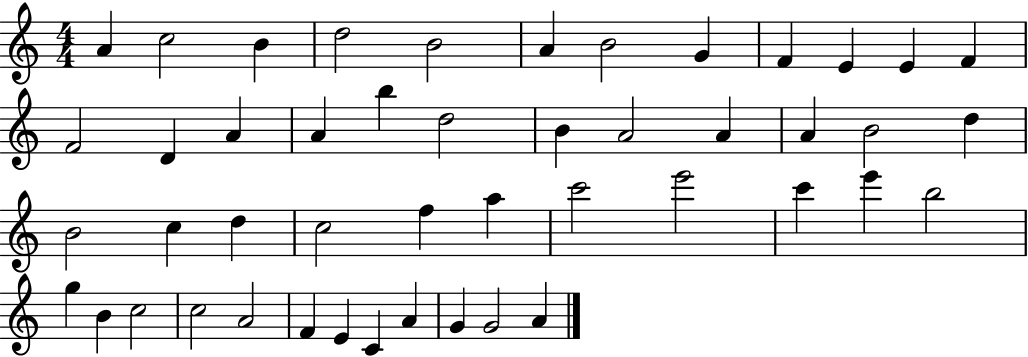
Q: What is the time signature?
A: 4/4